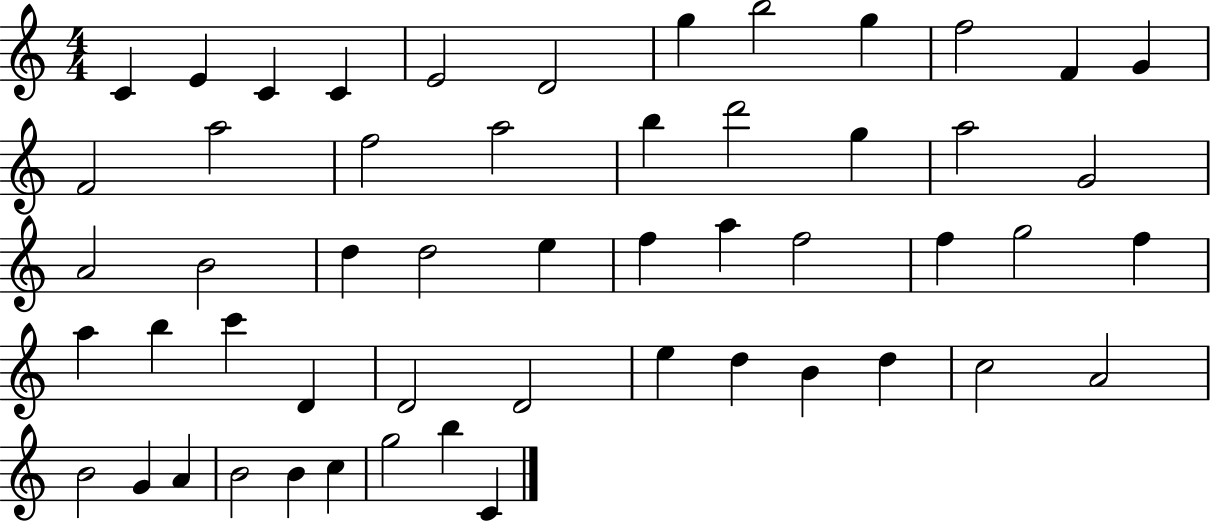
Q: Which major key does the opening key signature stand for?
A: C major